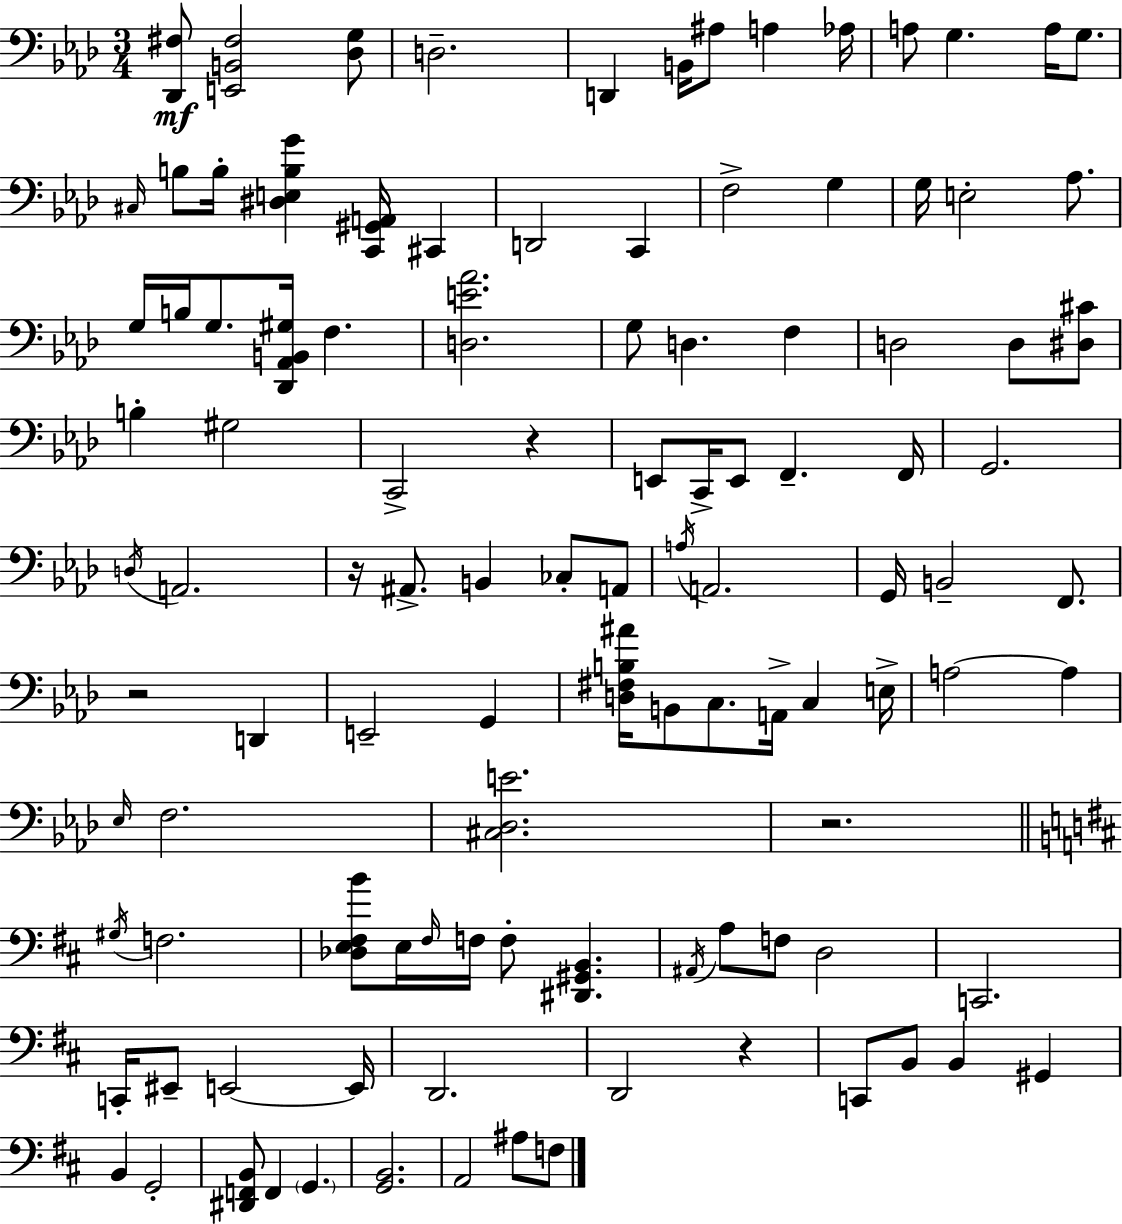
X:1
T:
M:3/4
L:1/8
K:Ab clef=bass
!mf![D,,^F,] [=E,,=B,,^F,]4 [D,G,] | !tenuto!=D,6 | =D,,2 =B,,/2 ^A, =A,2 _A,/2 | =A, G,3 =A,/2 G,3/2 |
{^C,/2} =B, .=B,/2 [^D,=E,=B,G]2 [=C,,^G,,=A,,]/2 ^C,,2 | =D,,4 C,,2 | !accent!F,4 G,2 | G,/2 .=E,4 A,3/2 |
G,/2 =B,/2 G,3/2 [D,,A,,=B,,^G,]/2 F,3 | [=D,=EA]6 | G, =D,3 F,2 | =D,4 =D, [^D,^C] |
.=B,2 ^G,4 | !accent!C,,4 z2 | =E,, !accent!C,,/2 =E,, !tenuto!F,,3 F,,/2 | G,,6 |
{/=D,/2} =A,,6 | z/2 !accent!^A,,3/2 =B,,2 ._C, =A,, | {/=A,/2} =A,,6 | G,,/2 !tenuto!=B,,4 F,,3/2 |
z4 =D,,2 | !tenuto!=E,,4 G,,2 | [=D,^F,=B,^A]/2 =B,, C,3/2 !accent!=A,,/2 C,2 !accent!=E,/2 | =A,4- =A,2 |
{E,/2} F,6 | [^C,D,=E]6 | z6 ||
K:Bm clef=bass
{/^G,/2} =F,6 | [_D,E,F,B] E,/2 {F,/2} =F,/2 .=F, [^D,,^G,,B,,]3 | {/^A,,/2} =A, =F, D,4 | =C,,6 |
.=C,,/2 !tenuto!^E,, =E,,4- =E,,/2 | D,,6 | D,,4 z2 | =C,, B,, B,,2 ^G,,2 |
B,,2 .G,,4 | [^D,,=F,,B,,] =F,,2 G,,3 | [G,,B,,]6 | A,,4 ^A, =F, |]